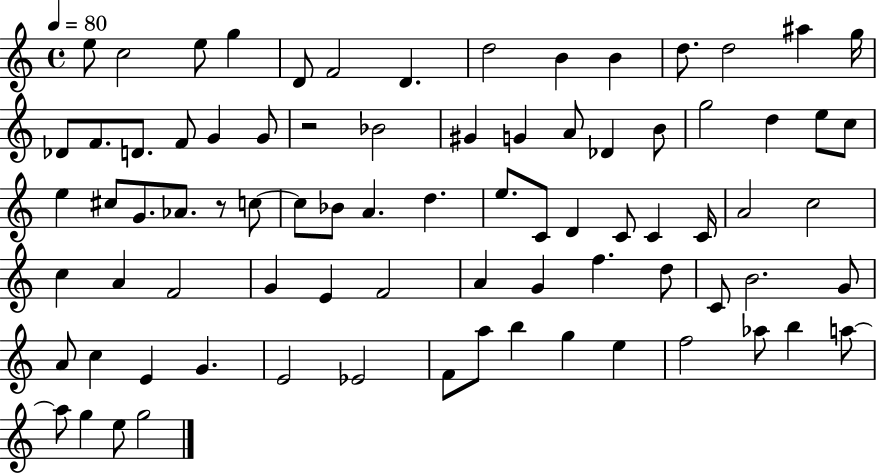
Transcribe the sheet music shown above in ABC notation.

X:1
T:
M:C
L:1/8
Q:1/4=80
K:C
e c4 e g2 | D F4 D3 | d4 B2 B2 | d3/2 d4 ^a2 g/2 |
_D F3/2 =D3/2 F G2 G | z4 _B4 | ^G2 =G2 A _D2 B | g4 d2 e c |
e2 ^c G3/2 _A3/2 z =c- | c _B A3 d3 | e3/2 C D2 C C2 C/2 | A4 c4 |
c2 A2 F4 | G2 E2 F4 | A2 G2 f3 d | C B6 G |
A c2 E2 G3 | E4 _E4 | F a b2 g2 e2 | f4 _a b2 =a- |
a g2 e g4 |]